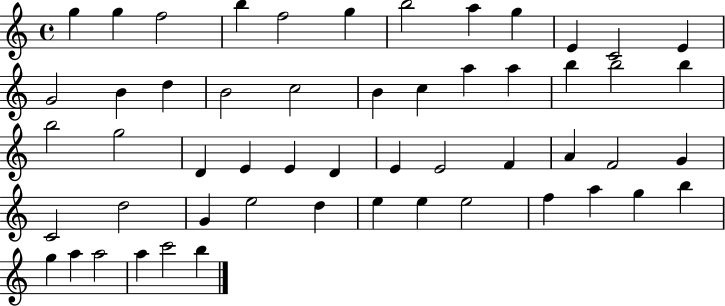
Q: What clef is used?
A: treble